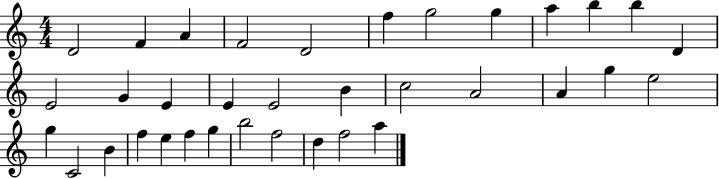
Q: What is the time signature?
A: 4/4